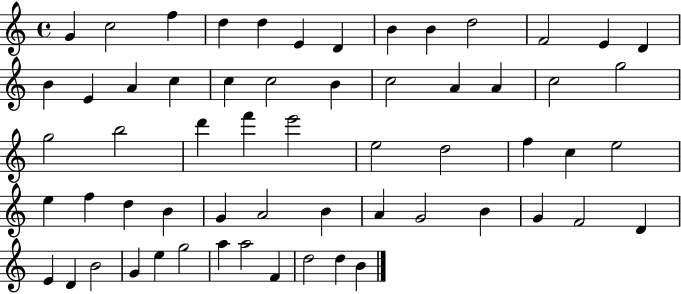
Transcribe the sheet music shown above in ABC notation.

X:1
T:
M:C
L:1/8
K:C
G2 c4 f2 | d2 d2 E2 D2 | B2 B2 d4 | F4 E2 D2 |
B2 E2 A2 c2 | c2 c4 B2 | c4 A2 A2 | c4 g4 |
g4 b4 | d'2 f'2 e'4 | e4 d4 | f2 c2 e4 |
e2 f2 d2 B2 | G2 A4 B2 | A2 G4 B2 | G2 F4 D2 |
E2 D2 B4 | G2 e2 g4 | a2 a4 F2 | d4 d2 B2 |]